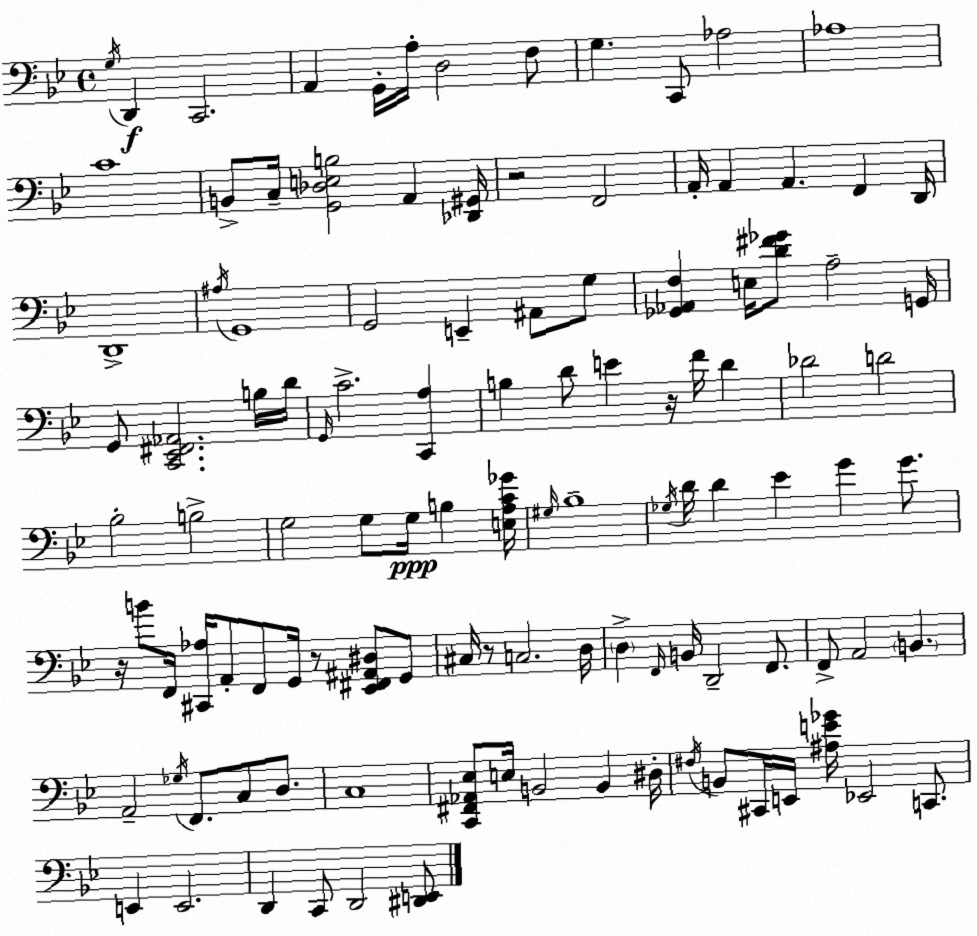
X:1
T:
M:C
L:1/8
K:Bb clef=bass
{/G,/2} !f!D,,2 C,,6 | A,,2 .G,,/2 .A,/2 D,4 F, | G,3 C,, _A,4 | _A,8 |
C8 | !accent!=B,, !tenuto!C,/2 [G,,_D,=E,=B,]4 A,,2 [_D,,^G,,]/2 | z4 F,,4 | .A,,/2 A,,2 A,,3 F,,2 D,,/2 |
!accent!D,,8 | {/^A,/2} G,,8 | G,,4 !tenuto!=E,,2 ^A,, G, | [_G,,_A,,F,]2 =E,/2 [D^F_G] !tenuto!=A,4 =G,,/2 |
G,, [C,,E,,^F,,_A,,]6 =B,/2 D/2 | {G,,/2} !accent!C6 [C,,A,]2 | =B,2 D =E2 z/2 F/2 D2 | _D4 =D4 |
.B,4 !accent!=B,4 | G,4 G, !ppp!G,/2 =B,2 [=E,A,C_G]/2 | {^G,/2} !tenuto!B,8 | {/_G,/2} D/2 D2 E2 =G2 =G3/2 |
z/2 =B F,,/2 [^C,,_A,]/2 .=A,, F,, G,,/2 z [E,,^F,,^A,,^D,] G,, | ^C,/2 z =C,6 D,/2 | !accent!D,2 {F,,/2} =B,,/2 !tenuto!D,,4 F,,3/2 | !accent!F,, A,,4 =B,,3 |
!tenuto!A,,4 {/_G,/2} F,,3/2 C, D,3/2 | C,8 | [C,,^F,,_A,,E,] =E,/2 =B,,4 =B,,2 .^D,/2 | {/^F,/2} =B,, ^C,,/2 =E,,/2 [^A,=E_G]/2 _E,,4 =C,,3/2 |
=E,,2 =E,,6 | D,,2 C,, D,,4 [^D,,=E,,] |]